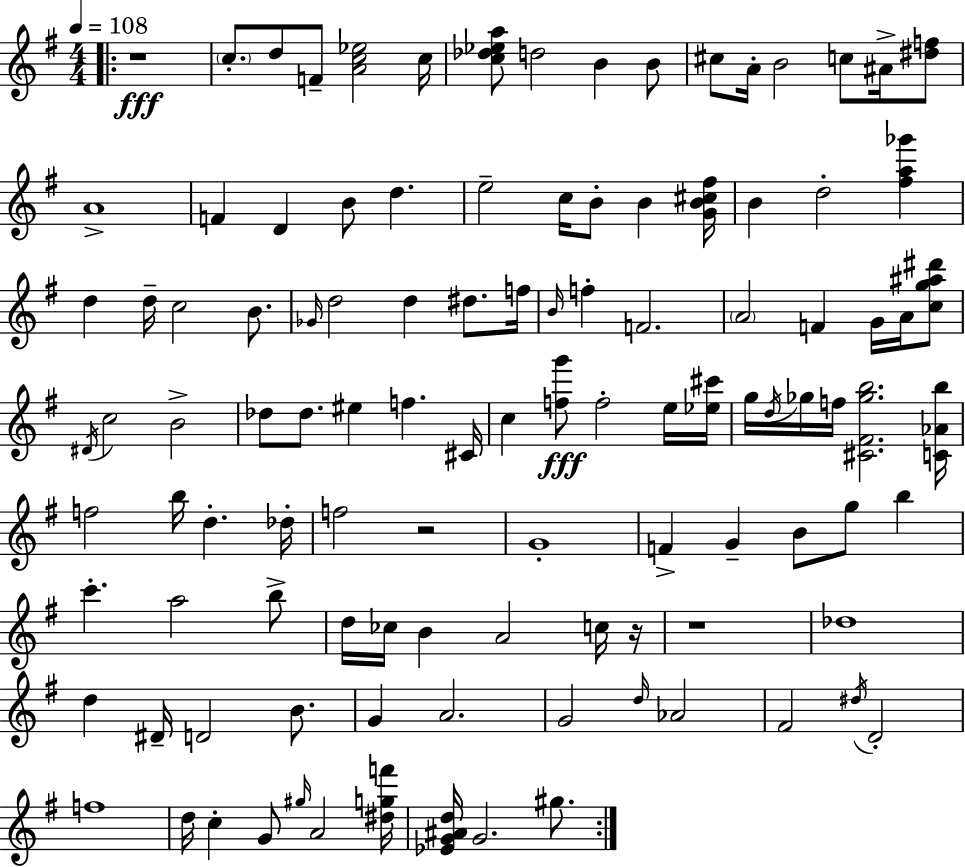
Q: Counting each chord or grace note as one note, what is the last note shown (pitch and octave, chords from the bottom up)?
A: G#5